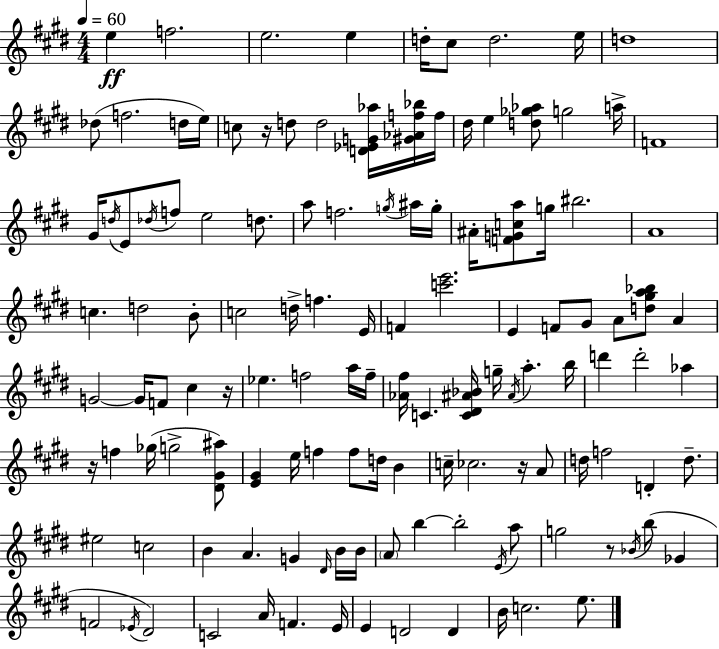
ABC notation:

X:1
T:
M:4/4
L:1/8
Q:1/4=60
K:E
!ff!e2 =f6 | e6 e2 | .=d/2 c =d6 e/2 | =d8 |
(_d =f6 =d/2 e/2) | =c z/2 =d =d4 [=D_E=G_a]/2 [^G_A=f_b]/2 =f/2 | d/2 e2 [=d_g_a] =g4 !accent!=a/2 | =F8 |
G/2 {/=d/2} E {/_d/2} =f e4 =d3/2 | a =f6 {/=g/2} ^a/2 .=g/2 | .^A/2 [=F=G=c=a] =g/2 ^b6 | A8 |
=c3 =d4 .B | =c4 !accent!=d/2 =f3 E/2 | =F2 [=c'e']6 | E2 =F G A [=dga_b] A2 |
=G4- =G/2 =F c2 z/2 | _e3 =f4 a/2 !tenuto!=f/2 | [_Af]/2 =C3 [=CD^A_B]/2 !tenuto!=g/2 {/^A/2} .=a3 =b/2 | =d'2 .=d'4 _a2 |
z/2 =f2 (_g/2 !accent!=g4 [D^G^a]) | [EG]2 e/2 =f2 =f =d/2 B2 | !tenuto!=c/2 _c6 z/2 A | =d/2 =f4 .=D2 !tenuto!=d3/2 |
^e4 =c4 | B2 A3 =G2 {D/2} B/2 B/2 | A b2- .b4 {/E/2} a | =g4 z {/_B/2} (=b _G2 |
=F4 {/_E/2} D4) | =C4 A/2 =F3 E/2 | E2 =D4 =D2 | B/2 =c6 e3/2 |]